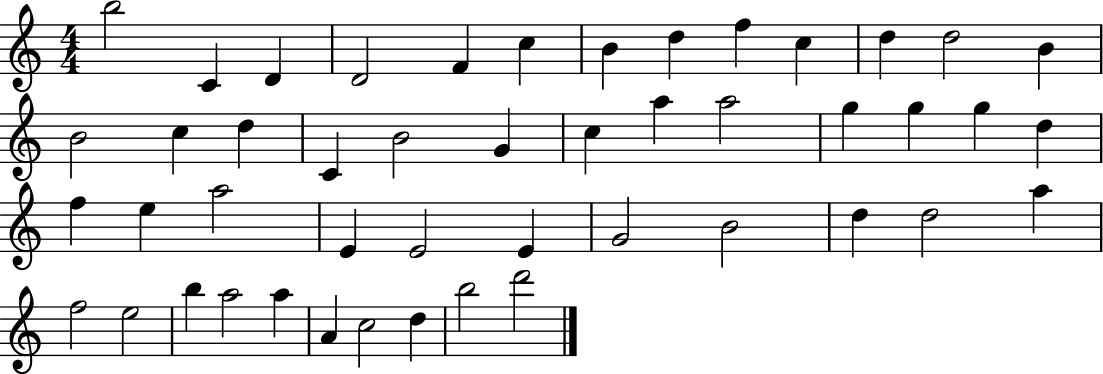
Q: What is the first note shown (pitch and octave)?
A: B5